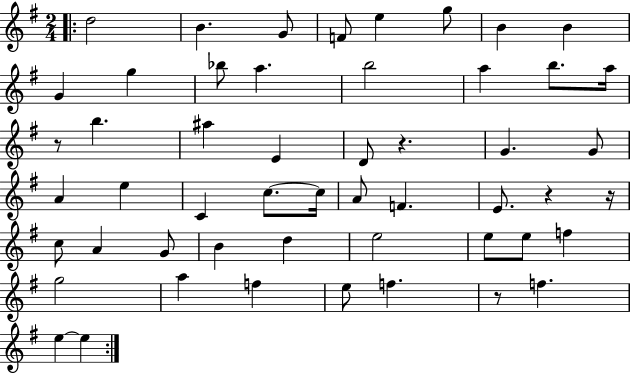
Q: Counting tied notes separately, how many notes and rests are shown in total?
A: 52